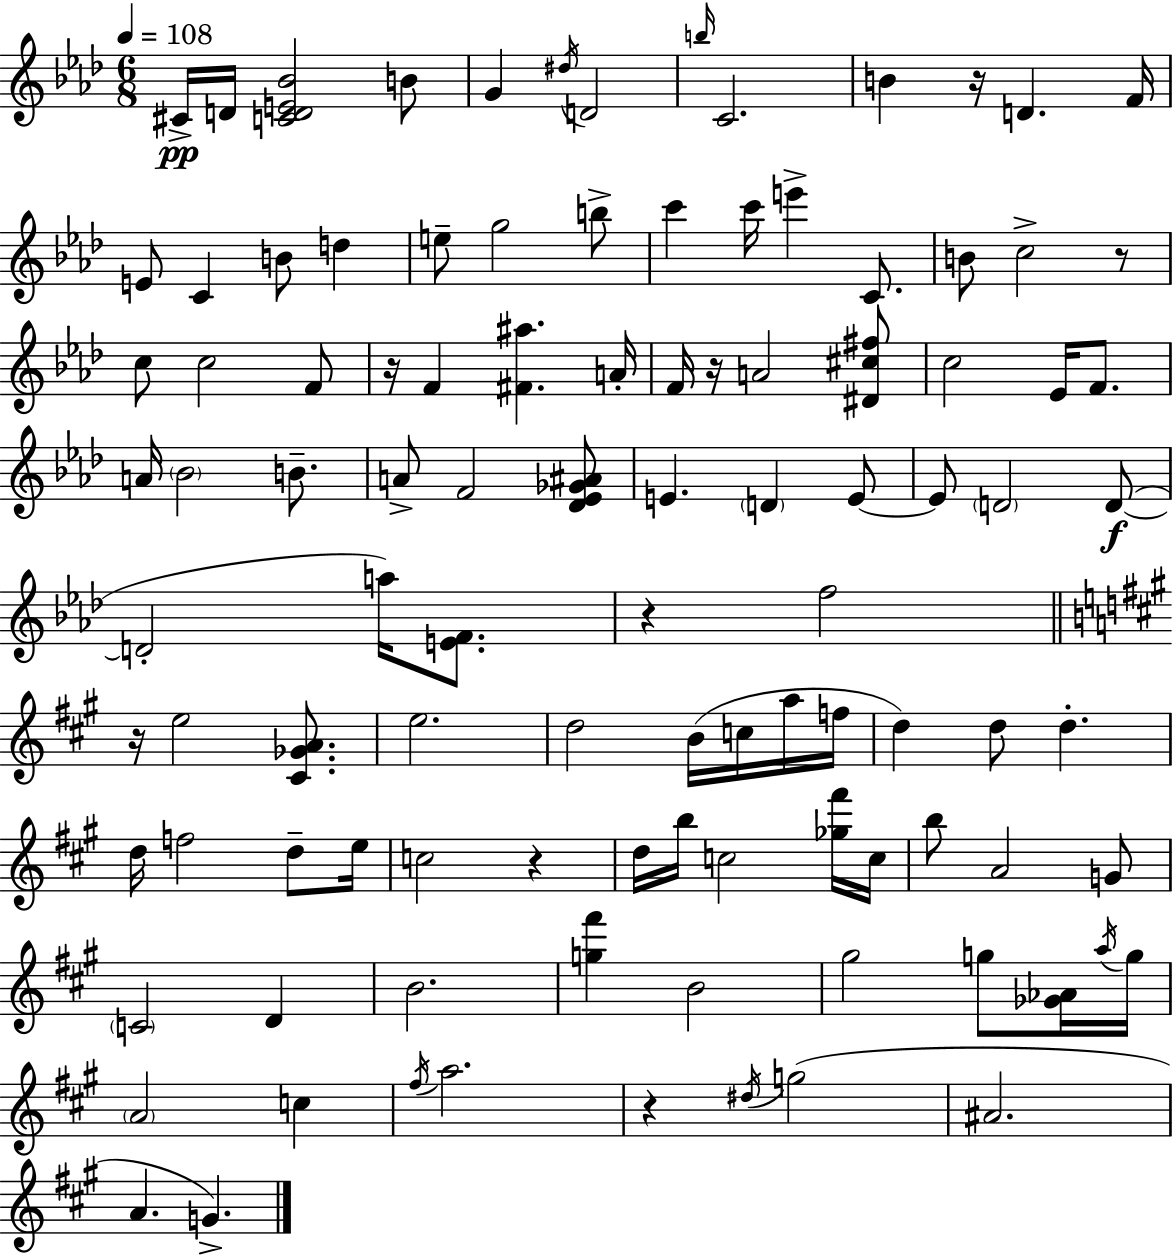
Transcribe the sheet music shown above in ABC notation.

X:1
T:
M:6/8
L:1/8
Q:1/4=108
K:Fm
!pp!!accent!^C/2 =D/2 [=C=D=EB]4 =B | G2 {/^d/2} =D4 | {=b/2} C6 | =B2 z/2 =D3 F/2 |
=E C2 =B =d2 | !tenuto!=e g4 !accent!=b | c'2 c'/2 !accent!=e'2 C3/2 | =B !accent!c4 z |
c c4 F | z/2 F2 [^F^a]3 .=A/2 | F/2 z/2 =A4 [^D^c^f] | c4 E/2 F3/2 |
=A/2 B4 !tenuto!=B3/2 | !accent!=A F4 [DE_G^A] | =E3 =D2 =E- | =E =D4 (!f!=D- |
.=D4 =a/2) [=EF]3/2 | z2 f4 ||
K:A
z/2 e4 [C_GA]3/2 | e6 | d4 (B/2 =c/2 a/2 =f/2 | d2) d .d3 |
d/2 =f4 !tenuto!d e/2 | =c4 z2 | d/2 b/2 =c4 [_gf']/2 =c/2 | b A4 =G |
=C4 D2 | B6 | [=gf']2 B4 | g4 =g [_G_A]/2 {/=a/2} =g/2 |
A4 =c2 | {/f/2} a6 | z2 {/^d/2} (=g4 | ^A6 |
A3 !accent!=G3) |]